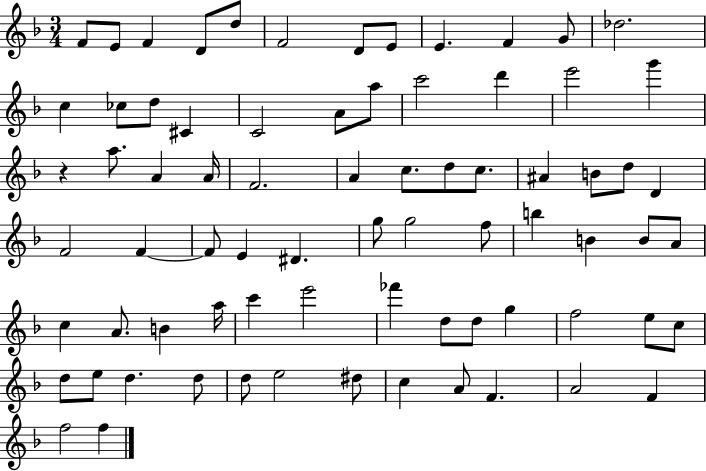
F4/e E4/e F4/q D4/e D5/e F4/h D4/e E4/e E4/q. F4/q G4/e Db5/h. C5/q Cb5/e D5/e C#4/q C4/h A4/e A5/e C6/h D6/q E6/h G6/q R/q A5/e. A4/q A4/s F4/h. A4/q C5/e. D5/e C5/e. A#4/q B4/e D5/e D4/q F4/h F4/q F4/e E4/q D#4/q. G5/e G5/h F5/e B5/q B4/q B4/e A4/e C5/q A4/e. B4/q A5/s C6/q E6/h Fb6/q D5/e D5/e G5/q F5/h E5/e C5/e D5/e E5/e D5/q. D5/e D5/e E5/h D#5/e C5/q A4/e F4/q. A4/h F4/q F5/h F5/q